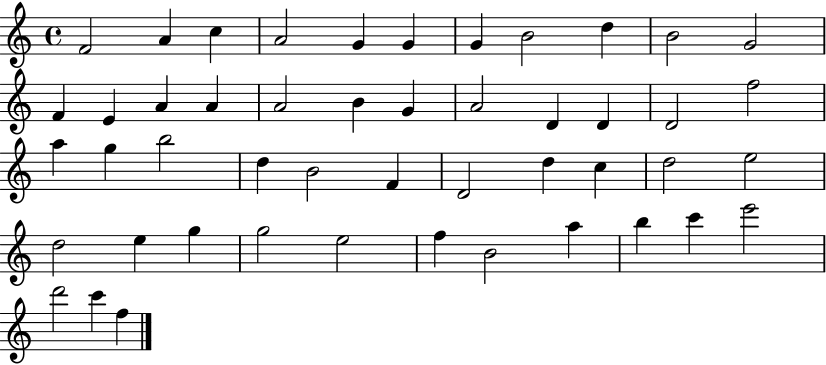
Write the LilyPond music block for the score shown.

{
  \clef treble
  \time 4/4
  \defaultTimeSignature
  \key c \major
  f'2 a'4 c''4 | a'2 g'4 g'4 | g'4 b'2 d''4 | b'2 g'2 | \break f'4 e'4 a'4 a'4 | a'2 b'4 g'4 | a'2 d'4 d'4 | d'2 f''2 | \break a''4 g''4 b''2 | d''4 b'2 f'4 | d'2 d''4 c''4 | d''2 e''2 | \break d''2 e''4 g''4 | g''2 e''2 | f''4 b'2 a''4 | b''4 c'''4 e'''2 | \break d'''2 c'''4 f''4 | \bar "|."
}